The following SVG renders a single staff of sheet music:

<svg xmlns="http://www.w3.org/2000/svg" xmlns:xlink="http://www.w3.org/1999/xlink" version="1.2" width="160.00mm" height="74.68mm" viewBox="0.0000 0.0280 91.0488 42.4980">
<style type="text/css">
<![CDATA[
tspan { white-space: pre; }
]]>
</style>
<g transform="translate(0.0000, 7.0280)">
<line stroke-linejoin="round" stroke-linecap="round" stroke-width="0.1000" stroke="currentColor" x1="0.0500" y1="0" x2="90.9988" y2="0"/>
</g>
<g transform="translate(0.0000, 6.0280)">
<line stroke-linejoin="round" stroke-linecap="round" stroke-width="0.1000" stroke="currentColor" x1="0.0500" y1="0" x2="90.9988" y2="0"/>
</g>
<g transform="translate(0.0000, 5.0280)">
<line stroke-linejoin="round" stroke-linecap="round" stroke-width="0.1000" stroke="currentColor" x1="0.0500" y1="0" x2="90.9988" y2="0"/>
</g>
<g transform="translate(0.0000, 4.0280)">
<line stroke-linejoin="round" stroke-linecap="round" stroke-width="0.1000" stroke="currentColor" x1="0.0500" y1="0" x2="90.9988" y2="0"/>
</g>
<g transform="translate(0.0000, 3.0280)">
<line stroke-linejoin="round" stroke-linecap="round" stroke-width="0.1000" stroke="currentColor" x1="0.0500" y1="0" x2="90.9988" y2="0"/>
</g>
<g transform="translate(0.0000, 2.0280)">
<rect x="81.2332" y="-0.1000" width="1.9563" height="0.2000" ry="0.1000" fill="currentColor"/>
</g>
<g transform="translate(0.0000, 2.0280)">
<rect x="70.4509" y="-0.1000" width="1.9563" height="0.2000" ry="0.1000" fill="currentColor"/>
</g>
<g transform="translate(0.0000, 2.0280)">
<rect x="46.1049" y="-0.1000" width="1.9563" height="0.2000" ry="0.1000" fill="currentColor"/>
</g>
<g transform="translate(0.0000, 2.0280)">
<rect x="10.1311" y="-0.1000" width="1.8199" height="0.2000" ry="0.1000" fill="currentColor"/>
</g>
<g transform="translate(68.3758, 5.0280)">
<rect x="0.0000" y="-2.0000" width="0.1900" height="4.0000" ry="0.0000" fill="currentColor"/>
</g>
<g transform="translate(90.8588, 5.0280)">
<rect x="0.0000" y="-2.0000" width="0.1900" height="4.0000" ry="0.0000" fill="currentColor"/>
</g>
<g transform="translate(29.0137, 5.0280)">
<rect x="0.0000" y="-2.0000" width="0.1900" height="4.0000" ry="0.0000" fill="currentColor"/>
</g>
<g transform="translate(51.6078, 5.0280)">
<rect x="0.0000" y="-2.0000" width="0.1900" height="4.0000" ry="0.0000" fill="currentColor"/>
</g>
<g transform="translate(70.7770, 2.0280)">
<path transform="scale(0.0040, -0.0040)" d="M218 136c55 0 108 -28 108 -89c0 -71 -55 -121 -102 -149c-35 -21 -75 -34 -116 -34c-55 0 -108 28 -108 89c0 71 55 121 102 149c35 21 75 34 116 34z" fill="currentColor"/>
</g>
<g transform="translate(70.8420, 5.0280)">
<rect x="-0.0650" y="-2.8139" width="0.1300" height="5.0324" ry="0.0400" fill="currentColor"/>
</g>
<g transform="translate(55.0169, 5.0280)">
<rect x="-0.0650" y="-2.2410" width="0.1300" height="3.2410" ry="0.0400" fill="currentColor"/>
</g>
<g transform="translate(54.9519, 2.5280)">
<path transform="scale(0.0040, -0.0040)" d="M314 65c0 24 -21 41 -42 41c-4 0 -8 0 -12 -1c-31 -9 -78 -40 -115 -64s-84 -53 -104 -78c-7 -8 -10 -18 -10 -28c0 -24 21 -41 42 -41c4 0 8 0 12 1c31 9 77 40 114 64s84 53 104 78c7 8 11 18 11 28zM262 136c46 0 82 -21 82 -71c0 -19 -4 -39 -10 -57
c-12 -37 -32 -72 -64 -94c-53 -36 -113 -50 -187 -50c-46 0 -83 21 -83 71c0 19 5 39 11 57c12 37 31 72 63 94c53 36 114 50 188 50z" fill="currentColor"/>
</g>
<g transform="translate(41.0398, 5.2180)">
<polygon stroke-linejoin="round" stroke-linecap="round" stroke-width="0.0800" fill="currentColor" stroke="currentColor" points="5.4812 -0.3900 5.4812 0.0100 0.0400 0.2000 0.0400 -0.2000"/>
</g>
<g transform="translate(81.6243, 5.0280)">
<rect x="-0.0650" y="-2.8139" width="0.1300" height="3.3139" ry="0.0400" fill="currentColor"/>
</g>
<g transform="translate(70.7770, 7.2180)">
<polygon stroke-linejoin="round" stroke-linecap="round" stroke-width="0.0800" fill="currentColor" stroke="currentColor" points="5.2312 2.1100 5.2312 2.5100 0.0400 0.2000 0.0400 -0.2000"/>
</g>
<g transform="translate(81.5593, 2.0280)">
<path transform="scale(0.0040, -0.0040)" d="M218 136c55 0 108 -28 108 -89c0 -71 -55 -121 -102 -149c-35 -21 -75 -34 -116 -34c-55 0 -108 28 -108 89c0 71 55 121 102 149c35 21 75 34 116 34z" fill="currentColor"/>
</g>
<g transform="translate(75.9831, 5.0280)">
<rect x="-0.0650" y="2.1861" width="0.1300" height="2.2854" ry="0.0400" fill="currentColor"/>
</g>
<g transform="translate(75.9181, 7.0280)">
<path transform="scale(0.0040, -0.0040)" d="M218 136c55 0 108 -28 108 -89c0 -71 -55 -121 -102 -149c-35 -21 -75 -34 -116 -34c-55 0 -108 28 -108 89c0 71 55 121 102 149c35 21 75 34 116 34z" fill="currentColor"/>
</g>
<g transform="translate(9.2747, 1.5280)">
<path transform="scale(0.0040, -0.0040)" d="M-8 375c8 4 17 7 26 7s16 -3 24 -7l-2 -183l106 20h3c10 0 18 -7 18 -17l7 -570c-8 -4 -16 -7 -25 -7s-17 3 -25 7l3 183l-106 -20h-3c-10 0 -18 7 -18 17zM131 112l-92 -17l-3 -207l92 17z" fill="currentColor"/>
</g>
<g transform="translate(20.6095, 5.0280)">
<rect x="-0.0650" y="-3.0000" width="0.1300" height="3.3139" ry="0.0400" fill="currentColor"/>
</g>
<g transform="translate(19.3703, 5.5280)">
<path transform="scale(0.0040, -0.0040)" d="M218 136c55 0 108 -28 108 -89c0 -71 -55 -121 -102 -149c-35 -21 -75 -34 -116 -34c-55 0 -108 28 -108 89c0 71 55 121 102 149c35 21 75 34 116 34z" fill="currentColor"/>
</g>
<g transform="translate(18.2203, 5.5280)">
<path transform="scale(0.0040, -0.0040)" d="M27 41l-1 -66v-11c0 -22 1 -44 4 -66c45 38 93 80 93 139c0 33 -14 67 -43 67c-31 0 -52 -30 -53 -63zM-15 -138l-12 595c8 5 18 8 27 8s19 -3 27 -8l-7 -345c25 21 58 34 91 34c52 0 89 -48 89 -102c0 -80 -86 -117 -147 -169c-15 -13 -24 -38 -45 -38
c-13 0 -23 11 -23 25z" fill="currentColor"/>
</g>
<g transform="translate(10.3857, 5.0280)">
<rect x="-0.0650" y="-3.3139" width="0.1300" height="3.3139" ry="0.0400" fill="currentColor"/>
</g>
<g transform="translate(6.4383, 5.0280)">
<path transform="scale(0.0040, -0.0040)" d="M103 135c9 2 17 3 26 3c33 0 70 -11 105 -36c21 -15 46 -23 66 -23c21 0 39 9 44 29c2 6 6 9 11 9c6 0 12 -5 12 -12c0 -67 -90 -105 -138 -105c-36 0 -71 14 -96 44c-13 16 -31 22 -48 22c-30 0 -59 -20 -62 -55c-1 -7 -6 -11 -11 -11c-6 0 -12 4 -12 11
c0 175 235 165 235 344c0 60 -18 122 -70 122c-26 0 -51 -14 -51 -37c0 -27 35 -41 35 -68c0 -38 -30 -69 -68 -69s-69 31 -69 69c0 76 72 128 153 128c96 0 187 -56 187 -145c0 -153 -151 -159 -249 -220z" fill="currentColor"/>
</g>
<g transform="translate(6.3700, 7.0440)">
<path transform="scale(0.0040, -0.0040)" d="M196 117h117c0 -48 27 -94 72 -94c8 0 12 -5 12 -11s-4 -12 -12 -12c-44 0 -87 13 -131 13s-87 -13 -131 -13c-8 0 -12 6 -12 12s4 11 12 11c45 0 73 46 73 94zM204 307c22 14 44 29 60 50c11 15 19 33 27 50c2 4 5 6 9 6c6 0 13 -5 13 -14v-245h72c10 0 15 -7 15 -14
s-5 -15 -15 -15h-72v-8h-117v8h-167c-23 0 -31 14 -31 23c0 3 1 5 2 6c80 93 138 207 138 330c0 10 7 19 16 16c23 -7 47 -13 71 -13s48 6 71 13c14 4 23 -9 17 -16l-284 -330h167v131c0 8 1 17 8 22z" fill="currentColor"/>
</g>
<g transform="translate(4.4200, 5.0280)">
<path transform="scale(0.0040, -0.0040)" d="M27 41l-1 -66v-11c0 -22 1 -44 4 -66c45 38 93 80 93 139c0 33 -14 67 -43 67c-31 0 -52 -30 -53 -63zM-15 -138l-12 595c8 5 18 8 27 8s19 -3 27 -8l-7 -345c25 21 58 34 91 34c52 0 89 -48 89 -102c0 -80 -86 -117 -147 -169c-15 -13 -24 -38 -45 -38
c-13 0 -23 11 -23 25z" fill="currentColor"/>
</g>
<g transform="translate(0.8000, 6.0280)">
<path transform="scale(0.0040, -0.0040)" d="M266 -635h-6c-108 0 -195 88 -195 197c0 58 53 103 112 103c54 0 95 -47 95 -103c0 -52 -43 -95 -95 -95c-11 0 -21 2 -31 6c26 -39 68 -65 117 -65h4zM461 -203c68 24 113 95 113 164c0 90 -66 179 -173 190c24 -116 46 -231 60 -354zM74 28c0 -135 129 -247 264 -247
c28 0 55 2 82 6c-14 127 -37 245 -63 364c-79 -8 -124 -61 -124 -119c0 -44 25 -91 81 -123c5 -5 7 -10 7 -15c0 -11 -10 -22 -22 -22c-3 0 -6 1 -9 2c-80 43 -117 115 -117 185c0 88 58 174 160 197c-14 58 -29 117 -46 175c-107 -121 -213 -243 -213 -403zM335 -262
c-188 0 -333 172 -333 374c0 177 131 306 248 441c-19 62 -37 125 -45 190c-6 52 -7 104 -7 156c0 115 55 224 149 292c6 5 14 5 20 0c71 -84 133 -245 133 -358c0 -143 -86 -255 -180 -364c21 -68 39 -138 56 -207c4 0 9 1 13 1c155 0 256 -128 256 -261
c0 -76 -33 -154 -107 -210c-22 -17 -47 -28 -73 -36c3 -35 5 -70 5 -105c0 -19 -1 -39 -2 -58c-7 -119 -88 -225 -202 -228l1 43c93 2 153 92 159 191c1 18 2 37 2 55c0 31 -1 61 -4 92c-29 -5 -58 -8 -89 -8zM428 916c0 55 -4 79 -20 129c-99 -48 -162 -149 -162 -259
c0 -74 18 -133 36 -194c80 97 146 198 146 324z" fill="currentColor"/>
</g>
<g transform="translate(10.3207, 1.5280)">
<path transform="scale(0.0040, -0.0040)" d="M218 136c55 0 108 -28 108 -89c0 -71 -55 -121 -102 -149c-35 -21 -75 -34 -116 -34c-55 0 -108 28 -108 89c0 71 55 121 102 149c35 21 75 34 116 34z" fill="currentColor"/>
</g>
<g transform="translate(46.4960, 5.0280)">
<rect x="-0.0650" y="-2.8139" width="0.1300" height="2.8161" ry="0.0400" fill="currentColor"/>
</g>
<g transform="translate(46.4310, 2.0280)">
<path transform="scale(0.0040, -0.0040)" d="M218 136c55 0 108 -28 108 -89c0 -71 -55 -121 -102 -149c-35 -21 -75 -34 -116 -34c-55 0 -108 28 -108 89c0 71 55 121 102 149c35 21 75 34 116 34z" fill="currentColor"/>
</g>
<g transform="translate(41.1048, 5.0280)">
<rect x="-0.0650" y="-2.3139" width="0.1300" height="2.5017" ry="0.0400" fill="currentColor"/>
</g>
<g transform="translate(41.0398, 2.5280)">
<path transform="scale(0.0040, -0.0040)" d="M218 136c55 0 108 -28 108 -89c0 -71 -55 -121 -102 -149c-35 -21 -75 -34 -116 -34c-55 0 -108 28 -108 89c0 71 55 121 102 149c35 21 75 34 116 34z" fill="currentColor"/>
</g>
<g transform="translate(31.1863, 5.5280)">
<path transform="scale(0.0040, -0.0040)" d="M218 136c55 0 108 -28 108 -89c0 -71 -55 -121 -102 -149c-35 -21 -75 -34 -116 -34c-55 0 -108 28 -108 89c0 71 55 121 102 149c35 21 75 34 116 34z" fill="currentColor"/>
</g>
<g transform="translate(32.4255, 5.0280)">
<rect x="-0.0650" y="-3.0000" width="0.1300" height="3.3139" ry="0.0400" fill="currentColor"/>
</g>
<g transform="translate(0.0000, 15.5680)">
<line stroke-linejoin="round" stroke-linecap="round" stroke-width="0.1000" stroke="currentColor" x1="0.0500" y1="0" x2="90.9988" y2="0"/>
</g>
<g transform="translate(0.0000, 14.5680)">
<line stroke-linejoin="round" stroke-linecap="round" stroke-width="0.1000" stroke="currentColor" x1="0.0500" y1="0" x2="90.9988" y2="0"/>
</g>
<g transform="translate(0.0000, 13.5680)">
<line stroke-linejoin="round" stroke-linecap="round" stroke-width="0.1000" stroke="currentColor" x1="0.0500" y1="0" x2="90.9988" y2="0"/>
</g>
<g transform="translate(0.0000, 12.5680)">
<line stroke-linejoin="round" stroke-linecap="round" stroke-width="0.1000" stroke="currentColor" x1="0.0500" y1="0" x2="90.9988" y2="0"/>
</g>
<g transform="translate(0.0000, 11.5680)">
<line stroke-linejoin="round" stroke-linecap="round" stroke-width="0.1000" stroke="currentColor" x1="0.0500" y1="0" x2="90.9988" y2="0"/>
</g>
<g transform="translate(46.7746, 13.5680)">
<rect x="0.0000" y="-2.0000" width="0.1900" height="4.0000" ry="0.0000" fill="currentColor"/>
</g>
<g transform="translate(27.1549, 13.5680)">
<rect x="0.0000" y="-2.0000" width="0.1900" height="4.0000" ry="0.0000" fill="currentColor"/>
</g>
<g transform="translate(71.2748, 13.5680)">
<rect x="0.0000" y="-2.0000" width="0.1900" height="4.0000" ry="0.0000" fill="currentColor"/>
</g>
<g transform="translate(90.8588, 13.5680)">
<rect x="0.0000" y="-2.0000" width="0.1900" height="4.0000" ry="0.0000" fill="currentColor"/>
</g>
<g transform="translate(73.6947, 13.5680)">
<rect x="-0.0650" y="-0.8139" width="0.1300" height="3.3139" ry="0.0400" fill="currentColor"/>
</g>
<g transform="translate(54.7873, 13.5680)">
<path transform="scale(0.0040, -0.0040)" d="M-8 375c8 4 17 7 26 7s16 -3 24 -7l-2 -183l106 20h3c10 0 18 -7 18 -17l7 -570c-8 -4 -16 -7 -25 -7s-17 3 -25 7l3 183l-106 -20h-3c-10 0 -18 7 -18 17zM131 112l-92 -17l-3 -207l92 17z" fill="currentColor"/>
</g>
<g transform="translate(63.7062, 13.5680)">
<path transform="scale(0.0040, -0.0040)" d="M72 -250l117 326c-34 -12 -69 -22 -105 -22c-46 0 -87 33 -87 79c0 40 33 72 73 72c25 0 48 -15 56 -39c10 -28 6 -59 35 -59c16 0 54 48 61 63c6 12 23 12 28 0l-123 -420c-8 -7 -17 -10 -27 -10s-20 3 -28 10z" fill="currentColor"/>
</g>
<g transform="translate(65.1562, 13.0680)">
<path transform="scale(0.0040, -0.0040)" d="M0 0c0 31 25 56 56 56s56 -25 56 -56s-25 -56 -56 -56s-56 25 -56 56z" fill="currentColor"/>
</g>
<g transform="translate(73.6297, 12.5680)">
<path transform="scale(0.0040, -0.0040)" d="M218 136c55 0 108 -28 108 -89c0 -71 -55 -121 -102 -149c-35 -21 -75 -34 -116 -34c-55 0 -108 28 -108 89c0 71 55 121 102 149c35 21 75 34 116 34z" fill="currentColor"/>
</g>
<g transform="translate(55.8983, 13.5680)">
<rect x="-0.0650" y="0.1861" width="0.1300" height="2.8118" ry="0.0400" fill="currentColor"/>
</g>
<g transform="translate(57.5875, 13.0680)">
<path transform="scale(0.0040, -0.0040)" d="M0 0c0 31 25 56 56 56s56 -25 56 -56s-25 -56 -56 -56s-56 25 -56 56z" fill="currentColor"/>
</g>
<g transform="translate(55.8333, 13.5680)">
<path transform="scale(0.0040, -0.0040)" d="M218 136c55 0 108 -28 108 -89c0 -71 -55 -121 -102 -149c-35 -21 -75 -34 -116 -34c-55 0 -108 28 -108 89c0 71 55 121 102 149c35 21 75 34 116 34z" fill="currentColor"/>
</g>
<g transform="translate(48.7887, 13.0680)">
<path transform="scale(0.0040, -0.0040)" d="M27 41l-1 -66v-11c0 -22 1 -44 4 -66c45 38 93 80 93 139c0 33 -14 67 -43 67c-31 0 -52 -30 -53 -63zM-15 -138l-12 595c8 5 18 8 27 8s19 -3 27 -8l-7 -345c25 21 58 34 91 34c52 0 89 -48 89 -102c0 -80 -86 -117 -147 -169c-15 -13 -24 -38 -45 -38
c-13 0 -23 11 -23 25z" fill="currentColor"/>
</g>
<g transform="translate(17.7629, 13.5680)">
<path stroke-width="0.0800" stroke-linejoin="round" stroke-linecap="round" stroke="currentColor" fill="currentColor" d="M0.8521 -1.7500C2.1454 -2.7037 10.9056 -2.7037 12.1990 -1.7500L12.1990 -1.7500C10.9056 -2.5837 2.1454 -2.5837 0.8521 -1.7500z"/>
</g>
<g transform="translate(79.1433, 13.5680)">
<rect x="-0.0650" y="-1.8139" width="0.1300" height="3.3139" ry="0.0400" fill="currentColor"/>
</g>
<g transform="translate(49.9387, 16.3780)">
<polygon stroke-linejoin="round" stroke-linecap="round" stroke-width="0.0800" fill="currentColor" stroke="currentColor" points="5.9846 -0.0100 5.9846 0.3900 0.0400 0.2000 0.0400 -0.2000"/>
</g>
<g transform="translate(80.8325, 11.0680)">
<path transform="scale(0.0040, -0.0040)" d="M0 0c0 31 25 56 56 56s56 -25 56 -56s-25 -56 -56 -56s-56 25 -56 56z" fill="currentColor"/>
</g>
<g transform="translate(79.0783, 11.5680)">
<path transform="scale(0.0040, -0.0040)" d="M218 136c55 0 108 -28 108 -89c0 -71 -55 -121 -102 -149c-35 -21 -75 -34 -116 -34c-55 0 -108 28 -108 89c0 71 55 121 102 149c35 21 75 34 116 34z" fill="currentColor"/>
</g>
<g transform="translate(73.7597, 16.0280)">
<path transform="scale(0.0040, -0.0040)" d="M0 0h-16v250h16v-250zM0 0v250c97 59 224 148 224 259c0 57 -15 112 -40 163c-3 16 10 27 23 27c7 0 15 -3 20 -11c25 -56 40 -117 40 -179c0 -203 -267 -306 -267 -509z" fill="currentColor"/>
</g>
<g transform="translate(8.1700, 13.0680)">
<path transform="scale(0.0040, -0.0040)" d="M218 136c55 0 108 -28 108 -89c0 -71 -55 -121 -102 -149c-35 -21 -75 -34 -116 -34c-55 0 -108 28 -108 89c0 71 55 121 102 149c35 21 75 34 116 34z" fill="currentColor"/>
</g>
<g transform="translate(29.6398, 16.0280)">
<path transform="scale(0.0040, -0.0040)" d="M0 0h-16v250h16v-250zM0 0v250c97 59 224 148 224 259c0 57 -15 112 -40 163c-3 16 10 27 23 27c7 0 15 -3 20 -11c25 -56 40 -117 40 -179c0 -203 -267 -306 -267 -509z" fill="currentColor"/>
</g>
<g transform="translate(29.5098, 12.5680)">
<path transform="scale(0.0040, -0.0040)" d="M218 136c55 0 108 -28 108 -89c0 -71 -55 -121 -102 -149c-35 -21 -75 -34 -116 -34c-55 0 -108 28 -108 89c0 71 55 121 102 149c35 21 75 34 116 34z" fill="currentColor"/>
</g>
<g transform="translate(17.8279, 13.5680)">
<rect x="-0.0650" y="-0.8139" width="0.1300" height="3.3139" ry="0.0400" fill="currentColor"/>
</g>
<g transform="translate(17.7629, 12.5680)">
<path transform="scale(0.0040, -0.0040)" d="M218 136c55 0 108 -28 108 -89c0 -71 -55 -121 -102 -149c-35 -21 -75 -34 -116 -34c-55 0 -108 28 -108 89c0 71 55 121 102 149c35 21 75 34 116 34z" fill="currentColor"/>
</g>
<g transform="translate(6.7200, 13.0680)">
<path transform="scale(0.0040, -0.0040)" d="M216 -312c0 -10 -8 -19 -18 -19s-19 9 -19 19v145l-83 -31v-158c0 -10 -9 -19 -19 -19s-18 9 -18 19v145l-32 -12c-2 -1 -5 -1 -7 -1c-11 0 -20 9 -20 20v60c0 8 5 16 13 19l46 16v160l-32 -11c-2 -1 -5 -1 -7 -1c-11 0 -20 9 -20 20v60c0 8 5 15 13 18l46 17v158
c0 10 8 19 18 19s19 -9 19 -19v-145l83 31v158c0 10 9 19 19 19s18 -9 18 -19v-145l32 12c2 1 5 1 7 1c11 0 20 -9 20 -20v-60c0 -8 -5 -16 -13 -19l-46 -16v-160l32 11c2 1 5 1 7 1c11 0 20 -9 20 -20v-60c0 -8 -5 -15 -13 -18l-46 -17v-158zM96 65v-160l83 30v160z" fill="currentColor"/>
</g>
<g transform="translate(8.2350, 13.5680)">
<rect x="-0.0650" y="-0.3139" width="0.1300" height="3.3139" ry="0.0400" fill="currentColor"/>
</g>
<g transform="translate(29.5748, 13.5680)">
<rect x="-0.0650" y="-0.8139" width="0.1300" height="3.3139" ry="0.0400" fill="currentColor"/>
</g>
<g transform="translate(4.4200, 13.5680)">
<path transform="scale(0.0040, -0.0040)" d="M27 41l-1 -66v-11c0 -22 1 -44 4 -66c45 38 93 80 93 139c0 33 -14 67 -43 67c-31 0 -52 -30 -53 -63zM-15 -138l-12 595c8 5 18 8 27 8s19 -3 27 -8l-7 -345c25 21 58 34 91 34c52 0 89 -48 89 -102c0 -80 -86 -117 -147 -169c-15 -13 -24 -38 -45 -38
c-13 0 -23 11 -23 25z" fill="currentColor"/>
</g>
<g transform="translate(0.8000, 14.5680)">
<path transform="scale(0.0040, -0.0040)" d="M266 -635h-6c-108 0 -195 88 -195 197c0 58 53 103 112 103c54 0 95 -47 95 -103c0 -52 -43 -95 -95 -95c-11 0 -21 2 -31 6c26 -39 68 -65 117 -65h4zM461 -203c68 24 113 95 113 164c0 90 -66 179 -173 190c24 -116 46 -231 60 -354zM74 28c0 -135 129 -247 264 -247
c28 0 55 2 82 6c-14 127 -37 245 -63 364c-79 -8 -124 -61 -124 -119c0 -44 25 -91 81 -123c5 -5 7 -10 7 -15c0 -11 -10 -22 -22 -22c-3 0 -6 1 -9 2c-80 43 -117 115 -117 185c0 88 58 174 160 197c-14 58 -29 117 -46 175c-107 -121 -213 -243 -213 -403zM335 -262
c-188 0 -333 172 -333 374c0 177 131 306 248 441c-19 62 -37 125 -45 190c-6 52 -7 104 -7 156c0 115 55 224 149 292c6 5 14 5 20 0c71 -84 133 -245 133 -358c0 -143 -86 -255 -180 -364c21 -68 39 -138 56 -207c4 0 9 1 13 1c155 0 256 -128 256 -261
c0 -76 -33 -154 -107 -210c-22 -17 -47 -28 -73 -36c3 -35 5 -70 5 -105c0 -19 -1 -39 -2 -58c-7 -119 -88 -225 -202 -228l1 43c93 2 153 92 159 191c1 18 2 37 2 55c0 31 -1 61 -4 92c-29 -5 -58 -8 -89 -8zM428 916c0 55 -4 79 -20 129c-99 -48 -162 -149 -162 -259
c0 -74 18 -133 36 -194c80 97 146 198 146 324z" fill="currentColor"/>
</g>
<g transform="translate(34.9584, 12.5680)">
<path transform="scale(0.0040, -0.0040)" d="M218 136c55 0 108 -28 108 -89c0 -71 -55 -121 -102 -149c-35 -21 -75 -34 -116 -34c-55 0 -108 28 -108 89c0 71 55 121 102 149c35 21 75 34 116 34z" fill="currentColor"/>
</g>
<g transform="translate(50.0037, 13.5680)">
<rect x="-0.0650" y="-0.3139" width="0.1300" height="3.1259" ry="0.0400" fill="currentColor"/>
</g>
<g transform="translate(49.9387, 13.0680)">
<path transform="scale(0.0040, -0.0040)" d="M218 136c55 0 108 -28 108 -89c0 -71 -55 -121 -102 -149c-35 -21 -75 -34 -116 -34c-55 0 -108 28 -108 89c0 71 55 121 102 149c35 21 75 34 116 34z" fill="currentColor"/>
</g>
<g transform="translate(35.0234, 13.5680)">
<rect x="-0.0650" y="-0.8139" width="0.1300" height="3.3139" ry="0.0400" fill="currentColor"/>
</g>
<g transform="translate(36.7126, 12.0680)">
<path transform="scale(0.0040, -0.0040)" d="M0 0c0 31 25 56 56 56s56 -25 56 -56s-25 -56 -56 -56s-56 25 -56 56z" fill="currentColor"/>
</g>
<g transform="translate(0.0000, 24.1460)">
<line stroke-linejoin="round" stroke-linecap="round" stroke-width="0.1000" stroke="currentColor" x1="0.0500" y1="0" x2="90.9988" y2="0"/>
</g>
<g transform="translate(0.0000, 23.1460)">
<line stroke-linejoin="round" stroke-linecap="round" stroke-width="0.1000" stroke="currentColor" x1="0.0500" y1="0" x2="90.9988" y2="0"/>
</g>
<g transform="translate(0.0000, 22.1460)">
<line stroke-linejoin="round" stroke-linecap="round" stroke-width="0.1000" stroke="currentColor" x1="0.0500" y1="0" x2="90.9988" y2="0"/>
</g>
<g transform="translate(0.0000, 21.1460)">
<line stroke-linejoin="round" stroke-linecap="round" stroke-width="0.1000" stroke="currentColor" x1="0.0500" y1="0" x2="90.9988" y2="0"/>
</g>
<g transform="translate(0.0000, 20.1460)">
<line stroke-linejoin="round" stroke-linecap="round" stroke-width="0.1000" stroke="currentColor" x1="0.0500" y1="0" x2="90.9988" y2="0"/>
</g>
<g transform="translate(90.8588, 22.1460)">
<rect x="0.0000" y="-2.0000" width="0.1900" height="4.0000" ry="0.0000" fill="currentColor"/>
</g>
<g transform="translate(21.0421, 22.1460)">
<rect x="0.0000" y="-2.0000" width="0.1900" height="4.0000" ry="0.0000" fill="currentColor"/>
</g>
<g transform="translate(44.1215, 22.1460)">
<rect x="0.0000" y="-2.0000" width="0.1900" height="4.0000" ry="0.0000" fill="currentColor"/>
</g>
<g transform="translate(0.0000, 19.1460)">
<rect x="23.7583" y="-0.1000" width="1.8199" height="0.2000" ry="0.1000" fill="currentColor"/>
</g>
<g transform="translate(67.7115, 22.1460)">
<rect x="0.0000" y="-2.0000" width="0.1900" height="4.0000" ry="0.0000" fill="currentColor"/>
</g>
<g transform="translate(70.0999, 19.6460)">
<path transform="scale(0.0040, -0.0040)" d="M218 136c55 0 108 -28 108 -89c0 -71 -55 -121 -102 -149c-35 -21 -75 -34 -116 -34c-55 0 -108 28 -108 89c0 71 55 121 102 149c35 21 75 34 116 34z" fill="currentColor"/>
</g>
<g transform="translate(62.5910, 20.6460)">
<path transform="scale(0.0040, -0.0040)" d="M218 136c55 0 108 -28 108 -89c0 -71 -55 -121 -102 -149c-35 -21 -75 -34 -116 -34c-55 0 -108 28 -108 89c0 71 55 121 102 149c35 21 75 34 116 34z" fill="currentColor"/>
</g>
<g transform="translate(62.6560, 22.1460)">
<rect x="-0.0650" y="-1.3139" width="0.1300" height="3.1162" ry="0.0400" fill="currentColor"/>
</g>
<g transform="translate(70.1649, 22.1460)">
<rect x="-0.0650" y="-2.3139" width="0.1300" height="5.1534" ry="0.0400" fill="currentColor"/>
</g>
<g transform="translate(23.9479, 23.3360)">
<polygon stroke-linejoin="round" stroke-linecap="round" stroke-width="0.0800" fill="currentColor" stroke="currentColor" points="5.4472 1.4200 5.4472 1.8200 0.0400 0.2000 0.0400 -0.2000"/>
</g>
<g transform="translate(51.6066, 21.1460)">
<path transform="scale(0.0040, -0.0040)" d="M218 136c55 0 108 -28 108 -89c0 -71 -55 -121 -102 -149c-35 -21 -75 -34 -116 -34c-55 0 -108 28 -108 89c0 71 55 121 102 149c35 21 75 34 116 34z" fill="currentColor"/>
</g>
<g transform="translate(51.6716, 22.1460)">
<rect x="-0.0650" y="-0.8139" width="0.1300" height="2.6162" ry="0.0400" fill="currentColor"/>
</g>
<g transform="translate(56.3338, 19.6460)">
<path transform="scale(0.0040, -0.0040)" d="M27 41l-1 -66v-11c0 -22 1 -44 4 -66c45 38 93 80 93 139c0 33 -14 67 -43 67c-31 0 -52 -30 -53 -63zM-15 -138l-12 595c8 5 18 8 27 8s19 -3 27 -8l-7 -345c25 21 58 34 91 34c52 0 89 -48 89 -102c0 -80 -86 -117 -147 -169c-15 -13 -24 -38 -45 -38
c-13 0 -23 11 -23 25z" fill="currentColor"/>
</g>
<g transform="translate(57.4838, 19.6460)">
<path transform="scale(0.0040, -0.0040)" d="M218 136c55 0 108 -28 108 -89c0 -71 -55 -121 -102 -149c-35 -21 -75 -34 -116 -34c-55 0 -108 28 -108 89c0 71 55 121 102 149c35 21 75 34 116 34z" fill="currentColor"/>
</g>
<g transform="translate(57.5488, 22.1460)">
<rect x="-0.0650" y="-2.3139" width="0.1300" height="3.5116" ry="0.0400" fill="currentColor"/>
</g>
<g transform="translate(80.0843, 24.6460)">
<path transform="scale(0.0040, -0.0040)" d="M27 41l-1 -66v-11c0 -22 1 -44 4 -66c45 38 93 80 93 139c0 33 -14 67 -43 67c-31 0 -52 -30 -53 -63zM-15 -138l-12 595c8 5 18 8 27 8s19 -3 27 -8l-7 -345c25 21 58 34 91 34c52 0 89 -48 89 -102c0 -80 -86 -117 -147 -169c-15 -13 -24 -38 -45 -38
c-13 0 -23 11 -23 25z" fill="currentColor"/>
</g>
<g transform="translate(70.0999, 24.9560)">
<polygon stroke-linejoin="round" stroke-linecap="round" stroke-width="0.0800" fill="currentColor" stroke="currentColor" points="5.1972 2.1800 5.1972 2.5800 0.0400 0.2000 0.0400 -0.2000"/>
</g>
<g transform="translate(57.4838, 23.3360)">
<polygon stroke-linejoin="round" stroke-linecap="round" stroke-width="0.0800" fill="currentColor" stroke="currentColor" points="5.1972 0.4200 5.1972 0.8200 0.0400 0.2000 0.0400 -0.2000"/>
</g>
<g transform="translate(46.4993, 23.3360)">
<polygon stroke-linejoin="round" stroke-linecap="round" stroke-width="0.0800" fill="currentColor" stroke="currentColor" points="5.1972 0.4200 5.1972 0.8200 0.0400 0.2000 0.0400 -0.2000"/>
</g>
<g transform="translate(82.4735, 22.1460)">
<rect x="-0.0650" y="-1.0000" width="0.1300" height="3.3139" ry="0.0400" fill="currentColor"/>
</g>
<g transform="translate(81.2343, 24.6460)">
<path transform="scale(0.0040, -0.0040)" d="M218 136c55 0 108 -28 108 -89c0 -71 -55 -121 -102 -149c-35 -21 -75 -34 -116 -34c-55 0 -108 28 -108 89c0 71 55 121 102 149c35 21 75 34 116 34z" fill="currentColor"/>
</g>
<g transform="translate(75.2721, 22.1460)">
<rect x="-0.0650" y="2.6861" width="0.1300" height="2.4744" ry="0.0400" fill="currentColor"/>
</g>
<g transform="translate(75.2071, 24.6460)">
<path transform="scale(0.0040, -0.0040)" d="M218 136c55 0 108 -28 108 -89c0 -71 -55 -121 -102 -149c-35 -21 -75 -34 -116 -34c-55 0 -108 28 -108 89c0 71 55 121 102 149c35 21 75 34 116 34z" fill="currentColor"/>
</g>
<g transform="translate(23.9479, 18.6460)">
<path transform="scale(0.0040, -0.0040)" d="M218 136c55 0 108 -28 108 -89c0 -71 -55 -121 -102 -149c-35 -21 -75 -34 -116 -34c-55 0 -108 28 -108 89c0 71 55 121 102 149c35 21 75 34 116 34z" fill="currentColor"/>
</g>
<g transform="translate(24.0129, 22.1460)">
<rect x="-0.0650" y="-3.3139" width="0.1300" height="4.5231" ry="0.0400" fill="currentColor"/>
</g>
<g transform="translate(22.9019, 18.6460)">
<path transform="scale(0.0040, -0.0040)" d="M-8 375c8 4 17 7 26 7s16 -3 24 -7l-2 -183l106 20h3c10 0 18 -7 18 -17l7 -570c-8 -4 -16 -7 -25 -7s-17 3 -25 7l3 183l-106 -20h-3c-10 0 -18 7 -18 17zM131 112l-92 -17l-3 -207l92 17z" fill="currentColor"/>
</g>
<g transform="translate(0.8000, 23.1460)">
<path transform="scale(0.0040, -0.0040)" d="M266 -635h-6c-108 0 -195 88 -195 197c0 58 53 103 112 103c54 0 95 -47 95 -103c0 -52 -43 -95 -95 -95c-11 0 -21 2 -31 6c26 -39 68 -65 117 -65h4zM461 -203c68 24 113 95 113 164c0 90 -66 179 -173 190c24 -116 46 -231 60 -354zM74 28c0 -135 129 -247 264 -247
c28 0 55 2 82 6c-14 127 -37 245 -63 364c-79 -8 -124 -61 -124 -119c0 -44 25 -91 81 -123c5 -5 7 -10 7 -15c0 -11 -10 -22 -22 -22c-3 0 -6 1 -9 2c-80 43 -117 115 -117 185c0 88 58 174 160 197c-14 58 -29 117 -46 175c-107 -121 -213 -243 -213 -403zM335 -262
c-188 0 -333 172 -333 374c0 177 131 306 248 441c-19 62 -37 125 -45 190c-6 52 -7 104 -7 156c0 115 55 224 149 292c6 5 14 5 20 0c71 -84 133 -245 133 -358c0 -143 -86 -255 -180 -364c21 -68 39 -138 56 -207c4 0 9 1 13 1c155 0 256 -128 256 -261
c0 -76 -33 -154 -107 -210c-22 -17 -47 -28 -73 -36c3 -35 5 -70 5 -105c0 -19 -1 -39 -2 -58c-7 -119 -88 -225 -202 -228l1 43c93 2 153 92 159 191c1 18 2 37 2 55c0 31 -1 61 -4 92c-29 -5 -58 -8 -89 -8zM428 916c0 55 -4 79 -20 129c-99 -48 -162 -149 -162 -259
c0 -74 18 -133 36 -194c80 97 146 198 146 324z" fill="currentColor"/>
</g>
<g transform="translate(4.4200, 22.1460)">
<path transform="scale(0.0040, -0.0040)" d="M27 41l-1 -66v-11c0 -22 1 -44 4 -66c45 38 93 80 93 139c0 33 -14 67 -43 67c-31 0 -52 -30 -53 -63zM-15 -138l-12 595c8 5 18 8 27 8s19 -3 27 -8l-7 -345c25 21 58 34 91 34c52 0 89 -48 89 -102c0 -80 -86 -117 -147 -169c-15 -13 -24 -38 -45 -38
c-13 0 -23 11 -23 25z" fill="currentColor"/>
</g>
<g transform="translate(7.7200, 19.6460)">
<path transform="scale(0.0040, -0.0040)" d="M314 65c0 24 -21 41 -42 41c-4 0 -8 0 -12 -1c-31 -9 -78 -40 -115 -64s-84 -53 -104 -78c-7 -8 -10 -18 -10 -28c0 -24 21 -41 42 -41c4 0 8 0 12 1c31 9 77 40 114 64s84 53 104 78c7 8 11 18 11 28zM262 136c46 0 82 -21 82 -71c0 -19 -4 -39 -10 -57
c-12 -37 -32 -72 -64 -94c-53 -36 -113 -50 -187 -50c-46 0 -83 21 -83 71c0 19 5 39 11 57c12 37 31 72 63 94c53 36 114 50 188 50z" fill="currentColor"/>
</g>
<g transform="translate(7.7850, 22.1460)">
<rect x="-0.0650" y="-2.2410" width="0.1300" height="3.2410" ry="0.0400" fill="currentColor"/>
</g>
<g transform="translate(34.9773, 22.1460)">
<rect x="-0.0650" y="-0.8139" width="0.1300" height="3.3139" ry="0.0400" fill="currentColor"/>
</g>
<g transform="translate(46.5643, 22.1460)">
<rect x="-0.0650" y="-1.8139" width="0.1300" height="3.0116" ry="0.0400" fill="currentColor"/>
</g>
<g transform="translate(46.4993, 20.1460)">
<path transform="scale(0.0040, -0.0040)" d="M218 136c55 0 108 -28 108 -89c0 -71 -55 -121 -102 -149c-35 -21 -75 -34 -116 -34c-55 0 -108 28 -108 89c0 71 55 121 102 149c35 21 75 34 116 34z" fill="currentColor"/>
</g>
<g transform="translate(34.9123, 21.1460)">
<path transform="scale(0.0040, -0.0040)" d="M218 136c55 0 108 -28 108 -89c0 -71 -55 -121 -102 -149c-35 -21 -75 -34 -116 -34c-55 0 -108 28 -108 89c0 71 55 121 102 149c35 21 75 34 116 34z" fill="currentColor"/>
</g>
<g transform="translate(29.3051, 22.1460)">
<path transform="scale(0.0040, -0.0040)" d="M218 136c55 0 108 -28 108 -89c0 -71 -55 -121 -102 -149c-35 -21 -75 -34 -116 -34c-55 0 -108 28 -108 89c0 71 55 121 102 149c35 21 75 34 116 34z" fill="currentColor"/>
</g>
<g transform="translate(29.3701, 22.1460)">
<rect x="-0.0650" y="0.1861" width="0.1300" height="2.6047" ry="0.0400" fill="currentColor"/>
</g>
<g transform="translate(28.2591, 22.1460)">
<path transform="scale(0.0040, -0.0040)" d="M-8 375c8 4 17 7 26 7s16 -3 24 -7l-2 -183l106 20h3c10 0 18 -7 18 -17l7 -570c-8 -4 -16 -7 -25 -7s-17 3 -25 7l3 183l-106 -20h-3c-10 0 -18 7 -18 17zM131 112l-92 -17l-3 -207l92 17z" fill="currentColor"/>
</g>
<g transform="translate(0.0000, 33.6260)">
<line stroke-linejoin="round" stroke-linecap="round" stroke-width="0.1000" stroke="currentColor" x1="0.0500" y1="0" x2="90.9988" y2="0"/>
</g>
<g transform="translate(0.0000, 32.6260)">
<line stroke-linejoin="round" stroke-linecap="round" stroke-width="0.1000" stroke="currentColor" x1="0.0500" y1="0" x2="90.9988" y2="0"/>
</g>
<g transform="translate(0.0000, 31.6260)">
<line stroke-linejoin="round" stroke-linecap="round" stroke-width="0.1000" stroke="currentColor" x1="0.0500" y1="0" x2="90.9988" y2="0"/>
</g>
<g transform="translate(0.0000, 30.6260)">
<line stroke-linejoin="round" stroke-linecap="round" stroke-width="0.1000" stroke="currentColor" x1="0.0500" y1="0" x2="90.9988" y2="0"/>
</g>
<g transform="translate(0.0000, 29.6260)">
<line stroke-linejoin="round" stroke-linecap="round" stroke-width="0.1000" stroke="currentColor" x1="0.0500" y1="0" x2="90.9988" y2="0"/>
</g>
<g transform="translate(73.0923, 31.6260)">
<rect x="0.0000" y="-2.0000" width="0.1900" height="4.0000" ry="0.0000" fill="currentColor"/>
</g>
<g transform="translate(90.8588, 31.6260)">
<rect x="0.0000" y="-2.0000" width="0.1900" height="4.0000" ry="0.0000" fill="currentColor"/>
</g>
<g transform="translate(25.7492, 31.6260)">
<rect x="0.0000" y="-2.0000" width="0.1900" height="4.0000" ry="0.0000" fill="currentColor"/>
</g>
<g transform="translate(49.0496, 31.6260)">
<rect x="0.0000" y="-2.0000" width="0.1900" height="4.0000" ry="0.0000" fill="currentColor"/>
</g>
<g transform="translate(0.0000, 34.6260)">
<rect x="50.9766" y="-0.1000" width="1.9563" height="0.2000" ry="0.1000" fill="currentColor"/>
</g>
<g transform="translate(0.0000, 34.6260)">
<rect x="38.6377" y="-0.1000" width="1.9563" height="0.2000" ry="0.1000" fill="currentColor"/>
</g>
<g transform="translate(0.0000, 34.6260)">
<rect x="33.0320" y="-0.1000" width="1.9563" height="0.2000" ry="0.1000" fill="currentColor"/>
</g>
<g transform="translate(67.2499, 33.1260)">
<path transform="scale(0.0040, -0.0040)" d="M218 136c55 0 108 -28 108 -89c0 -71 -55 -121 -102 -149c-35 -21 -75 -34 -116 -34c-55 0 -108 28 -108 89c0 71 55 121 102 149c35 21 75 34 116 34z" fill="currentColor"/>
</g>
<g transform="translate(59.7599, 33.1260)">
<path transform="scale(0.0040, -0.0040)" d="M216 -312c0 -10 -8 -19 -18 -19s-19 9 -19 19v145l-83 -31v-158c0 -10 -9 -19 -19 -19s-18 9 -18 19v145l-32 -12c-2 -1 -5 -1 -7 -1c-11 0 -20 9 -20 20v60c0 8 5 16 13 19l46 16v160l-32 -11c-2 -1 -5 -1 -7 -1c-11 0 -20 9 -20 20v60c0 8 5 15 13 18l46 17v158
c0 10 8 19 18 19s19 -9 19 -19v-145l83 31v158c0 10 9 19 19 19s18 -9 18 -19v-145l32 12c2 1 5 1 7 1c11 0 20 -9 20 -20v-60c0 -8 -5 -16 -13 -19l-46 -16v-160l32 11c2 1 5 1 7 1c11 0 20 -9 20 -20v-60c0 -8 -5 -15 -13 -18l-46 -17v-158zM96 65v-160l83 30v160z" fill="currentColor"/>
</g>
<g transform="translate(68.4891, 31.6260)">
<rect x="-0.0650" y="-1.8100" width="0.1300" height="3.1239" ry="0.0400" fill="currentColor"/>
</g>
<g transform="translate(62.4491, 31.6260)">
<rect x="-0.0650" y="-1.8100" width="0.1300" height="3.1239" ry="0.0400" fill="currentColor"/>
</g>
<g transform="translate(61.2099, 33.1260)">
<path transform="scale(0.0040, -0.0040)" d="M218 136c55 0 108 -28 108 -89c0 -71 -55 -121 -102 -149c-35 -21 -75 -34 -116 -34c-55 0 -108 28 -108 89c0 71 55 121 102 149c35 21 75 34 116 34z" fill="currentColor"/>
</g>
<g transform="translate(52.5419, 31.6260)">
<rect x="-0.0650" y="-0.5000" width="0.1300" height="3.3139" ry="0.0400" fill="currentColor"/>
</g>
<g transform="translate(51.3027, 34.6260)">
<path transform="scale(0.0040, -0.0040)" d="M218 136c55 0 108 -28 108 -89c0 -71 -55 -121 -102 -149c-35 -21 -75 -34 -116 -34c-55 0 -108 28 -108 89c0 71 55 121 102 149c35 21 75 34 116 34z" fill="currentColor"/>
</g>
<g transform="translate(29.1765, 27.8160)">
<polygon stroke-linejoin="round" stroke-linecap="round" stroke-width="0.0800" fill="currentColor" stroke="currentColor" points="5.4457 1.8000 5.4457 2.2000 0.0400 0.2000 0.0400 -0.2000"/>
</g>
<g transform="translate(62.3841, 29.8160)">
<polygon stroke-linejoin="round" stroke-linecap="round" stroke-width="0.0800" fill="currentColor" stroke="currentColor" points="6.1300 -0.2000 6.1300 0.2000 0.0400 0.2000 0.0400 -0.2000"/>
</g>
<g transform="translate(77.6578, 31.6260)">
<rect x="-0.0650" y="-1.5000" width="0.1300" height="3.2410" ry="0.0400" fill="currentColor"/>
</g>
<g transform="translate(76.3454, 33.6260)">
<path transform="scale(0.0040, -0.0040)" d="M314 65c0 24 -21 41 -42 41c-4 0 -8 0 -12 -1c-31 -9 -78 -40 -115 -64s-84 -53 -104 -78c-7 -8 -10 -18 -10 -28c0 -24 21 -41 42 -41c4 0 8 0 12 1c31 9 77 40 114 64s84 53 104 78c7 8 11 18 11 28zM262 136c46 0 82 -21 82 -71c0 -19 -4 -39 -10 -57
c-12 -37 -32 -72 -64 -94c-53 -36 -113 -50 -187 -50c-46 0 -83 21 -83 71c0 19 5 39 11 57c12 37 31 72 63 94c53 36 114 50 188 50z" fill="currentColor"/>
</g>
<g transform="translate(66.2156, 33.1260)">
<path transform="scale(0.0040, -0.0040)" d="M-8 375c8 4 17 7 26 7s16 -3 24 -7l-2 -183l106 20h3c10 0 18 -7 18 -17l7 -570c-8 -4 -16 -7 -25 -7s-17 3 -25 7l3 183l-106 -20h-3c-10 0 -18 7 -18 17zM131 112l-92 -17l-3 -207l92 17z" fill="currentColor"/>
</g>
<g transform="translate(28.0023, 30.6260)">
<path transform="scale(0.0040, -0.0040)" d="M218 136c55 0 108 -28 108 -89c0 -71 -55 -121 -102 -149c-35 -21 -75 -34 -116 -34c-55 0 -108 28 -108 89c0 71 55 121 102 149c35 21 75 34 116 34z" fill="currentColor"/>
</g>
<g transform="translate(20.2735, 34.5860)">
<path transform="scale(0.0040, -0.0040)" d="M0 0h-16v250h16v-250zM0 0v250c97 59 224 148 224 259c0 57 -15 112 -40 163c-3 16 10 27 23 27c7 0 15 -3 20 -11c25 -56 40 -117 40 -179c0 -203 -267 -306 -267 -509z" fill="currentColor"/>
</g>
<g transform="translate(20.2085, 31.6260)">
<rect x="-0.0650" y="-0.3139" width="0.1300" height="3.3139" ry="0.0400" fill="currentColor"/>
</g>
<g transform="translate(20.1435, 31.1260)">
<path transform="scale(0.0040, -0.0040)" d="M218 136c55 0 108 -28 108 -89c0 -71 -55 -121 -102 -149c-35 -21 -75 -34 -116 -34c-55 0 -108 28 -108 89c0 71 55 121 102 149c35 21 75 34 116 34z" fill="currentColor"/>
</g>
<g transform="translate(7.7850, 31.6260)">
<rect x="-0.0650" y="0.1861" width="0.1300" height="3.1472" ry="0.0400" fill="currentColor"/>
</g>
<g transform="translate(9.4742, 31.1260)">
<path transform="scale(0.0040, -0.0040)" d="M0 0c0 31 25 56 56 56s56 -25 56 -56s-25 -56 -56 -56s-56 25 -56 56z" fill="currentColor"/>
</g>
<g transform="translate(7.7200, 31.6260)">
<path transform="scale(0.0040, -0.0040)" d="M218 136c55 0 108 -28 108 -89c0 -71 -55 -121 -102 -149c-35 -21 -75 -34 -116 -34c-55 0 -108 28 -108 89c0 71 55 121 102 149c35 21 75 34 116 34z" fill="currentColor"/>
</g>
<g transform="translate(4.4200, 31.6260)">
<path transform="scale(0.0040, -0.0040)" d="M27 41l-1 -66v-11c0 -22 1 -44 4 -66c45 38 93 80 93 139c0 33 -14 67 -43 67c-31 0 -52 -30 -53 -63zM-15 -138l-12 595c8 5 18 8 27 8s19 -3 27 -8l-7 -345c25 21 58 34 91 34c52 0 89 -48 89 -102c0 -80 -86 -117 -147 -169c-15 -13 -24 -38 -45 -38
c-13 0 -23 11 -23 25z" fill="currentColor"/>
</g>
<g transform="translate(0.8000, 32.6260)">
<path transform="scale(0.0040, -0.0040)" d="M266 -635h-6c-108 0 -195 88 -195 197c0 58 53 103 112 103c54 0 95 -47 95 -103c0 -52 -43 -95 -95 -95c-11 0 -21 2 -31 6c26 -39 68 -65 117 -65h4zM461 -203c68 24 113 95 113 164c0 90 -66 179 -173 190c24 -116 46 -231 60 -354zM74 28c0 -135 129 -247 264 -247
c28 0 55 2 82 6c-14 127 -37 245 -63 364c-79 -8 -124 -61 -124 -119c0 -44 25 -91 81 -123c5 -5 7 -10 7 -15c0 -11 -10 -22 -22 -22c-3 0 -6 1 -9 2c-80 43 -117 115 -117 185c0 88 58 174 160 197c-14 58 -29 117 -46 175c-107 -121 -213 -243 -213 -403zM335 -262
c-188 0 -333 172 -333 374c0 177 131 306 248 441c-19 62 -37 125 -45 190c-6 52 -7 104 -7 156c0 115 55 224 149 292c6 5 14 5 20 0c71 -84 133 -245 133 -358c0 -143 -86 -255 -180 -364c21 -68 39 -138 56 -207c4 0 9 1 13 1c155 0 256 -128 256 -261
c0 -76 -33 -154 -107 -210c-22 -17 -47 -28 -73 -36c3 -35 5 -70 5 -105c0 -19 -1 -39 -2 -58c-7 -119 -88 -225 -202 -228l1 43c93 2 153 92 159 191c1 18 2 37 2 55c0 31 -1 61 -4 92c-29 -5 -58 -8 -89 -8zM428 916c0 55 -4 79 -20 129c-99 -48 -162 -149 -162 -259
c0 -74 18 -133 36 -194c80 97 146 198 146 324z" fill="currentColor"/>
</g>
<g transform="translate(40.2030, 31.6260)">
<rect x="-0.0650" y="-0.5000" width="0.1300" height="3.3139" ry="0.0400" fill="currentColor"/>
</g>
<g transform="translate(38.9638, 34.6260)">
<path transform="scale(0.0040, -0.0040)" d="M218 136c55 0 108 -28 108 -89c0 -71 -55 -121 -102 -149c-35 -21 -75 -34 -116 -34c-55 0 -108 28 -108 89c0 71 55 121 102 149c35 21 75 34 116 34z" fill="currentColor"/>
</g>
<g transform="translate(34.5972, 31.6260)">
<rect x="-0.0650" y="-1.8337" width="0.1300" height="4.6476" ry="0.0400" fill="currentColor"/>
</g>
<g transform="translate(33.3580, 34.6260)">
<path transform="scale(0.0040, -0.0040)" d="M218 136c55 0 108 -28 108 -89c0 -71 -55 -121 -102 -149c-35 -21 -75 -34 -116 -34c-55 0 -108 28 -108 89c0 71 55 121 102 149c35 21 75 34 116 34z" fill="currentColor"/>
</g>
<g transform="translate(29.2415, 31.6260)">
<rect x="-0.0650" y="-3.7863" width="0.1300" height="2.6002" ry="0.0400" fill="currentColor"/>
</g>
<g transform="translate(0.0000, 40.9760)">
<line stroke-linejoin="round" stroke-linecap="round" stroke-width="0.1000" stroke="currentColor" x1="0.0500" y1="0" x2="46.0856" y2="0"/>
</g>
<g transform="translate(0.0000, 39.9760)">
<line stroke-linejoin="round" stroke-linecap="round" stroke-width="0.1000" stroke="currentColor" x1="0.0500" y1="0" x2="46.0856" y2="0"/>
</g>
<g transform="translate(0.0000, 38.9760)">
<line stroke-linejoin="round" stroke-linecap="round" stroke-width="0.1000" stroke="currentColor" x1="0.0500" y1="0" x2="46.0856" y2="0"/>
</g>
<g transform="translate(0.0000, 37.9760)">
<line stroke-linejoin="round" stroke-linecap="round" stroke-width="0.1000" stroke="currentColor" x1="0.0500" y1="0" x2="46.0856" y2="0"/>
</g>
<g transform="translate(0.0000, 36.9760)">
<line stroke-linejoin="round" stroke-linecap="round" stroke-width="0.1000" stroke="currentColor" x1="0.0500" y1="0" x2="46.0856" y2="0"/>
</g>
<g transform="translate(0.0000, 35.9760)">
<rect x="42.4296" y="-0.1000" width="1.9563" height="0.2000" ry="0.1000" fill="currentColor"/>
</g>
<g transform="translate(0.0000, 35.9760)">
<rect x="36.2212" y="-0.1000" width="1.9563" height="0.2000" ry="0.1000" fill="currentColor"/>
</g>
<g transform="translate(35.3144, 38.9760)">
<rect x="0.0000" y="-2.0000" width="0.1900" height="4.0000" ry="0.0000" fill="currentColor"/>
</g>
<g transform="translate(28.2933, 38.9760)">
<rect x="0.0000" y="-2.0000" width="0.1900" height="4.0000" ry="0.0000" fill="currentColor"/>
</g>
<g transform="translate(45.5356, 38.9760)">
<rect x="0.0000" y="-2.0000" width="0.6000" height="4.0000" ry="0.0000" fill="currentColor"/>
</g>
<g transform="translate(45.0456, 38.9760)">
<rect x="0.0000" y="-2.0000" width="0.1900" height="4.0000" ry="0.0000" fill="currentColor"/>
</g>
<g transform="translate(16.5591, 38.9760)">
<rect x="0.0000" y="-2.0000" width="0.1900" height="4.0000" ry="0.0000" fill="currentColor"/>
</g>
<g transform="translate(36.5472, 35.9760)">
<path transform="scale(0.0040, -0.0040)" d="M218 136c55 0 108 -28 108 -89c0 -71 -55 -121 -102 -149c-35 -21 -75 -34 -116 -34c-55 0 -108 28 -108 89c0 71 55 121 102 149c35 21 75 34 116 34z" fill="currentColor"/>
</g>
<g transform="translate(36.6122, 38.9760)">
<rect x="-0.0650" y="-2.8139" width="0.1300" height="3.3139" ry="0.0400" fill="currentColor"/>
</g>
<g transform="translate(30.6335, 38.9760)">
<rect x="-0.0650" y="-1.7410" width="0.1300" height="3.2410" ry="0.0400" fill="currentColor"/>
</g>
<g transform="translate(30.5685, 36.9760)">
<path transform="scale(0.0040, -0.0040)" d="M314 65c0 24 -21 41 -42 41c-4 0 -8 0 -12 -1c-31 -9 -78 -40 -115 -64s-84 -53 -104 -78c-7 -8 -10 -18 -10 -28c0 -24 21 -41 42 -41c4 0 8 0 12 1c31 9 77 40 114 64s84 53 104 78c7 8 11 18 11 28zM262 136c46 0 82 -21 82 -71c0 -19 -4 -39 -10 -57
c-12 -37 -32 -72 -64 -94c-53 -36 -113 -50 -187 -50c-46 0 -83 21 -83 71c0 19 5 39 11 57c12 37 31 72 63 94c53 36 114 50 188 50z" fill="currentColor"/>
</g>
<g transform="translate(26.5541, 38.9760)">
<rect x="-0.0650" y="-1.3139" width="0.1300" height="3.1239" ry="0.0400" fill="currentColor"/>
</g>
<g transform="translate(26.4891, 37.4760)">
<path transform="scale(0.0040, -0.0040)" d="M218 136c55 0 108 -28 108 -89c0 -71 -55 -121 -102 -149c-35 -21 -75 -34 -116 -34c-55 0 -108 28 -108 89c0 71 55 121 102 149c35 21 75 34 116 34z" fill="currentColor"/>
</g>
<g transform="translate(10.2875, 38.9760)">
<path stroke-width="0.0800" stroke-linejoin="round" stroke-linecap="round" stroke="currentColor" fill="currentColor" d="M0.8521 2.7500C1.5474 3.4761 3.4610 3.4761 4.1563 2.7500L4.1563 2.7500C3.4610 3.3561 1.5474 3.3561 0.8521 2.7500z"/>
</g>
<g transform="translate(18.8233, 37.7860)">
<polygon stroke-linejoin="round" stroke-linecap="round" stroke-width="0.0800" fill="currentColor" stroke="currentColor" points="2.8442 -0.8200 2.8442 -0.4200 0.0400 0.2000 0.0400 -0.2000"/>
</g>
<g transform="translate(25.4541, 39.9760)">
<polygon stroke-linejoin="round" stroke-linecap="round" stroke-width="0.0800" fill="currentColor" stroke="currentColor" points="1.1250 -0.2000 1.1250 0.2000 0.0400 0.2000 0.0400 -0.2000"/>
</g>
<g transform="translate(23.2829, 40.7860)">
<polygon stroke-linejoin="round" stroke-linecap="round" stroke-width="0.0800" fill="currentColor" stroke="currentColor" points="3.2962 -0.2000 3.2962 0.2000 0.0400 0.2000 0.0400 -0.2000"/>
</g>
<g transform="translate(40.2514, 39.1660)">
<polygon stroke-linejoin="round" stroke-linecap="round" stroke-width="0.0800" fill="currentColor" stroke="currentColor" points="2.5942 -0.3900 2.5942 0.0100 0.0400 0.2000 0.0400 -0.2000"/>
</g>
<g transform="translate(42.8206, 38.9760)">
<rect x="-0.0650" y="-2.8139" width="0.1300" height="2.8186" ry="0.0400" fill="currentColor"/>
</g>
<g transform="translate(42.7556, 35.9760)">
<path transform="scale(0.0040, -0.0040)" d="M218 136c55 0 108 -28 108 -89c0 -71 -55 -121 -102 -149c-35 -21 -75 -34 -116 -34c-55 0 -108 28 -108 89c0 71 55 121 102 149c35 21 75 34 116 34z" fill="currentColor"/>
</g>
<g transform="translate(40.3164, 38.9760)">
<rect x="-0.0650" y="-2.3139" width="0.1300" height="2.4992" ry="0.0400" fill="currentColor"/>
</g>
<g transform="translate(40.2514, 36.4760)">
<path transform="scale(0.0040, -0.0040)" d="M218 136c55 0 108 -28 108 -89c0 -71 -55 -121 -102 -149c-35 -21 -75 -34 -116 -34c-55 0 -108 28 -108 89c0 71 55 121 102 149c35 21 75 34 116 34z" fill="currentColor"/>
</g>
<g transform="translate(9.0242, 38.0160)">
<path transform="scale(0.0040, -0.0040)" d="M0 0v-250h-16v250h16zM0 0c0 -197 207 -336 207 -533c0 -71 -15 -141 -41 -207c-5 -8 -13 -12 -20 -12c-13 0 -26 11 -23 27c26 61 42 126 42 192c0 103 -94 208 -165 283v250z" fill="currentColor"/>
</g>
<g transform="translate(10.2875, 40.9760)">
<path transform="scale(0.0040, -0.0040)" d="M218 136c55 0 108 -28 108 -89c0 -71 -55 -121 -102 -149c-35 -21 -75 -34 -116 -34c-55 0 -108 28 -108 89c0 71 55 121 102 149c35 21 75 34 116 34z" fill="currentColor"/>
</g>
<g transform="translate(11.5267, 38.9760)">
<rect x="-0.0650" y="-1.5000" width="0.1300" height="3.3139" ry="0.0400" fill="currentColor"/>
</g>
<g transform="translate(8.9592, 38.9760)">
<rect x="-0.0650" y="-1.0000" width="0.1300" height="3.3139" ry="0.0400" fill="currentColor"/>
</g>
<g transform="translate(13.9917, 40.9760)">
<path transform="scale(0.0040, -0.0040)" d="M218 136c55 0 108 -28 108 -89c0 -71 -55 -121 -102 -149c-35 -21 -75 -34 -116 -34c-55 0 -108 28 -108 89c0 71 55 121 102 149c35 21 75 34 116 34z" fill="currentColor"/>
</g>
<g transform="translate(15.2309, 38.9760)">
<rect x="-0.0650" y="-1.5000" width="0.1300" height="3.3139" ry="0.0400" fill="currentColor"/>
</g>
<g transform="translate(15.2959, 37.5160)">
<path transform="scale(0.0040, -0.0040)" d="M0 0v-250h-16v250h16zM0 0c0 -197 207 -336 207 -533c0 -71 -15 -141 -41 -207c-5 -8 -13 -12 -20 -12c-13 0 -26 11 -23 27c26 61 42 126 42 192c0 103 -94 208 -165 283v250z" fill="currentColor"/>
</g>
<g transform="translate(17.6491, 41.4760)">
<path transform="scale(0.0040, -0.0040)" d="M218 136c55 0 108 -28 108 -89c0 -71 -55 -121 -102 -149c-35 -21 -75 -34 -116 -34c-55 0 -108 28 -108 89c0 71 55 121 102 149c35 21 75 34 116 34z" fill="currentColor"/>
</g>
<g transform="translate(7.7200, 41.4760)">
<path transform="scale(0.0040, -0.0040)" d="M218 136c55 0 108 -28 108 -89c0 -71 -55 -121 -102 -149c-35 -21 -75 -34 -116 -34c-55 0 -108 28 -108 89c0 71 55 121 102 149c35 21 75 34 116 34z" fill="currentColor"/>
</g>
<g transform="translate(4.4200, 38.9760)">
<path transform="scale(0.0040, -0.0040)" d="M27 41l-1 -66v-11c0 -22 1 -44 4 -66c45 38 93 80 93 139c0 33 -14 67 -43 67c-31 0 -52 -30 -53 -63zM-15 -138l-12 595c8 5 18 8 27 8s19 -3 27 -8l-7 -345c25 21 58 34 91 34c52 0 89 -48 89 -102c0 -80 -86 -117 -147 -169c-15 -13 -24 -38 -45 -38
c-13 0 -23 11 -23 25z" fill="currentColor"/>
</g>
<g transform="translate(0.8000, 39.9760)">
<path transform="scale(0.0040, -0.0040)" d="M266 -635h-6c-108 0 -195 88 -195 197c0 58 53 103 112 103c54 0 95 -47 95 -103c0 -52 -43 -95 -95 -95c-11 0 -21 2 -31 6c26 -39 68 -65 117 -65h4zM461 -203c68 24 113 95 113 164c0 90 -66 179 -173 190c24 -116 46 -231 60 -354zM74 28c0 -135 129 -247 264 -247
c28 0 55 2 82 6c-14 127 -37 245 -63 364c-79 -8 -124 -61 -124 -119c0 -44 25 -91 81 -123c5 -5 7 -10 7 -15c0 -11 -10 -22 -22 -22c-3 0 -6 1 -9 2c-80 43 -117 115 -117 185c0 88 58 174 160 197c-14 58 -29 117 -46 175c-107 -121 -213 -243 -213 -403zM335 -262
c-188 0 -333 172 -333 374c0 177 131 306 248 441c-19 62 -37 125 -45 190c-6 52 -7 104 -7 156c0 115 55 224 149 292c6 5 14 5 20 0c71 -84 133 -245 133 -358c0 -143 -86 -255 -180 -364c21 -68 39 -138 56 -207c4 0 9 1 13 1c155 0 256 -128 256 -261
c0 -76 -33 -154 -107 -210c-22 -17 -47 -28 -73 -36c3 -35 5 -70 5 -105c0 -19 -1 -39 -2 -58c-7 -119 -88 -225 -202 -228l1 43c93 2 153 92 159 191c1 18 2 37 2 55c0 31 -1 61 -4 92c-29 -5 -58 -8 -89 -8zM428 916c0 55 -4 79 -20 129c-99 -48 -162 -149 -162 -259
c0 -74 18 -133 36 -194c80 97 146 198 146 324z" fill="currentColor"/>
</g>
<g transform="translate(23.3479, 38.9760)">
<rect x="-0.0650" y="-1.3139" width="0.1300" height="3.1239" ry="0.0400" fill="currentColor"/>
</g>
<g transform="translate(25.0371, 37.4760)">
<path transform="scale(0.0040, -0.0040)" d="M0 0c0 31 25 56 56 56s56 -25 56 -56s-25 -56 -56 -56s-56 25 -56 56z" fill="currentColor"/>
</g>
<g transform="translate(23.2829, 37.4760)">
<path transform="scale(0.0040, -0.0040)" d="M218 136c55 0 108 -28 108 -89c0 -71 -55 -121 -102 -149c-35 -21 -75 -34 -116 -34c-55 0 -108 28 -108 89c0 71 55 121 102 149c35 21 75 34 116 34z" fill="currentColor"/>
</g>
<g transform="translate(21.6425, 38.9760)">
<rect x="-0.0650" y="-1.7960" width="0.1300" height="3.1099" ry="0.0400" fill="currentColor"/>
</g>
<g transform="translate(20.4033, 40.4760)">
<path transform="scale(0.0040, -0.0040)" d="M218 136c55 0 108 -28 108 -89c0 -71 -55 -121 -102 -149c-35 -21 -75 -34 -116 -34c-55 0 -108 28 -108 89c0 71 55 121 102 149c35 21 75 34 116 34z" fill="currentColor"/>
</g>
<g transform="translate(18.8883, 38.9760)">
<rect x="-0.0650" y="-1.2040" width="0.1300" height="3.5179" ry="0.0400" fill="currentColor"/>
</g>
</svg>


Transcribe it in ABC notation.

X:1
T:
M:2/4
L:1/8
K:F
=b2 _A2 | A2 g a | g4 | a E a2 |
^c2 d2- | d d3 | _c =B3/2 z3/2 | d f3 |
g4 | =b =B d2 | f d _g e | g D _D2 |
B3 c | d C C2 | C2 ^F =F | E4 |
D E2- E | D F e3/2 e/2 | f4 | a2 g a |]